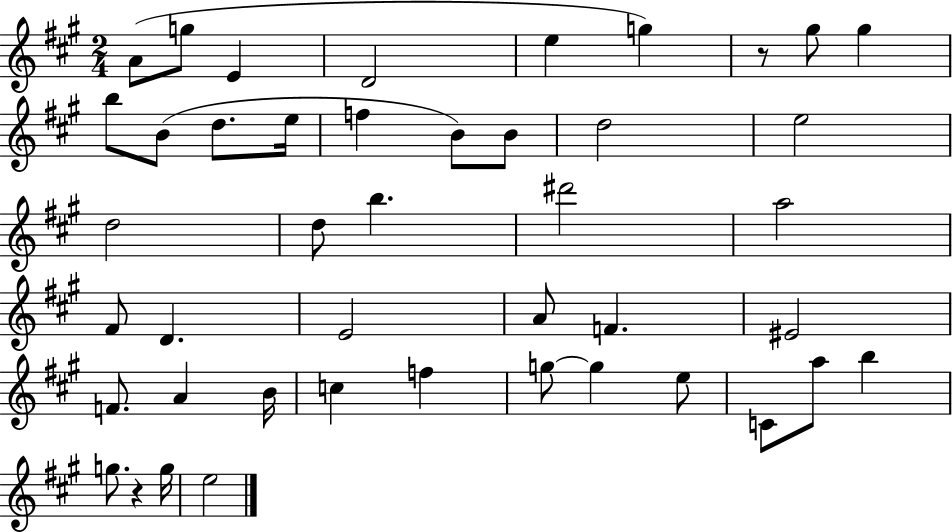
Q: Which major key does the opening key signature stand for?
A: A major